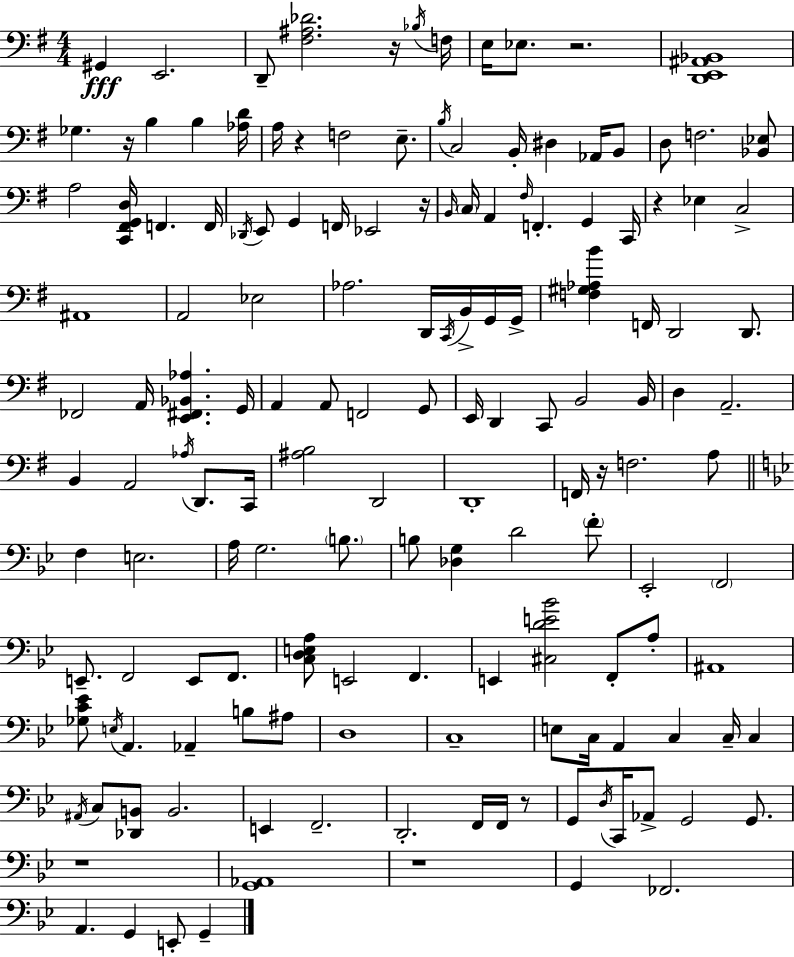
X:1
T:
M:4/4
L:1/8
K:Em clef=bass
!fff!^G,,2 E,,6 | !tenuto!D,, [F,^A,_D]6 z/2 {/_B,/2} =F,/2 | E,/2 _E,3/2 z6 | [D,,E,,^A,,_B,,]8 |
_G,3 z/2 B,2 B,2 [_A,D]/2 | A,/2 z2 =F,4 !tenuto!E,3/2 | {/B,/2} C,4 .B,,/2 ^D,2 _A,,/2 B,, | D, =F,6 [_B,,_E,] |
A,4 [C,,F,,G,,D,]/2 =F,,3 =F,,/2 | {/_D,,/2} E,, G,,2 =F,,/2 _E,,4 z/2 | {B,,/2} C,/2 A,,2 {F,/2} .=F,,3 G,,2 C,,/2 | z2 _E,2 !accent!C,4 |
^A,,8 | A,,4 _E,4 | _A,6 D,,/2 {/C,,/2} !accent!B,,/2 G,,/2 !accent!G,,/2 | [=F,^G,_A,B]2 =F,,/2 D,,4 D,,3/2 |
_F,,4 A,,/2 [E,,^F,,_B,,_A,]3 G,,/2 | A,,2 A,, =F,,4 G,, | E,,/2 D,,2 C,, B,,4 B,,/2 | D,2 !tenuto!A,,6 |
B,,2 A,,4 {/_A,/2} D,,3/2 C,,/2 | [^A,B,]4 D,,4 | .D,,8 | =F,,/2 z/2 =F,6 A, ||
K:Bb clef=bass
F,2 =E,6 | A,/2 G,6 =B,3/2 | =B, [_D,G,]2 =D4 .F | .E,,4 F,,4 |
!tenuto!=E,,3/2 F,,4 =E,, F,,3/2 | [C,D,=E,A,] =E,,4 F,,3 | =E,,2 [^C,D=EB]4 .F,, .A, | ^A,,8 |
[_G,CE] {/=E,/2} A,,3 !tenuto!_A,,2 =B, ^A, | D,8 | !tenuto!C,8 | =E, C,/2 A,,2 C,2 !tenuto!C,/2 C,2 |
{/^A,,/2} C, [_D,,=B,,] =B,,6 | =E,,2 !tenuto!F,,6 | .D,,6 F,,/2 F,,/2 z | G,, {/D,/2} C,,/2 !accent!_A,, G,,4 G,,3/2 |
z8 | [G,,_A,,]8 | z8 | G,,2 _F,,6 |
A,,3 G,,2 .=E,, !tenuto!G,,2 |]